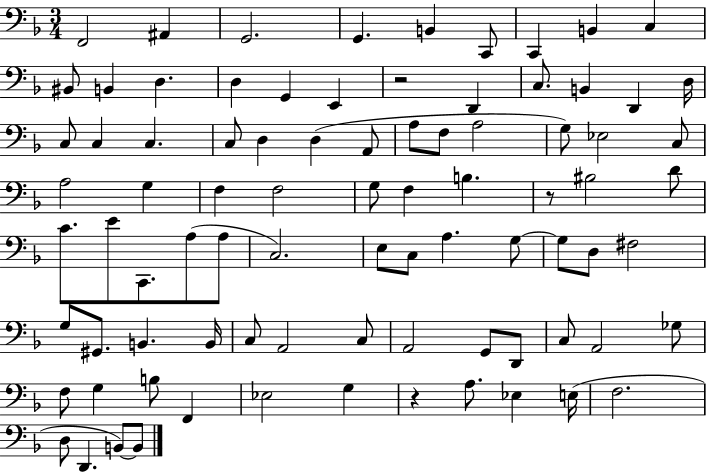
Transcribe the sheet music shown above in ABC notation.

X:1
T:
M:3/4
L:1/8
K:F clef=bass
F,,4 ^A,,2 | G,,6 | G,,3 =B,,2 C,, | C,,2 =B,,2 C,2 |
^B,, =B,,2 D,3 | D,2 G,,2 E,,2 | z4 D,,2 | C,3/2 =B,,2 D,,2 D,/2 |
C, C,2 C,3 | C, D,2 (D,2 A,, | A, F, A,4 | G,) _E,4 C, |
A,4 G,2 | F,2 F,4 | G, F,2 =B,3 | z ^B,4 D |
C3/2 E C,,3/2 (A, A, | C,6) | E, C, A,3 G,- | G, D, ^F,4 |
G, ^G,,3/2 =B,,3 =B,,/2 | C, A,,4 C, | A,,4 G,, D,, | C, A,,4 _G, |
F, G,2 =B, F,,2 | _E,4 G,2 | z2 A,3/2 _E,2 (=E,/2 | F,6 |
D, D,,3 =B,,-) =B,, |]